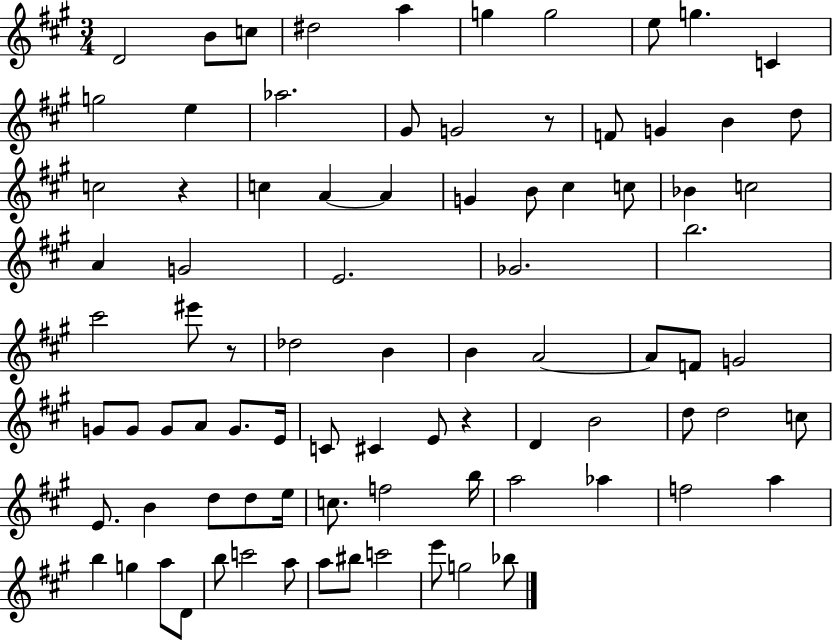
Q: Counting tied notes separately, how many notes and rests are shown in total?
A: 86